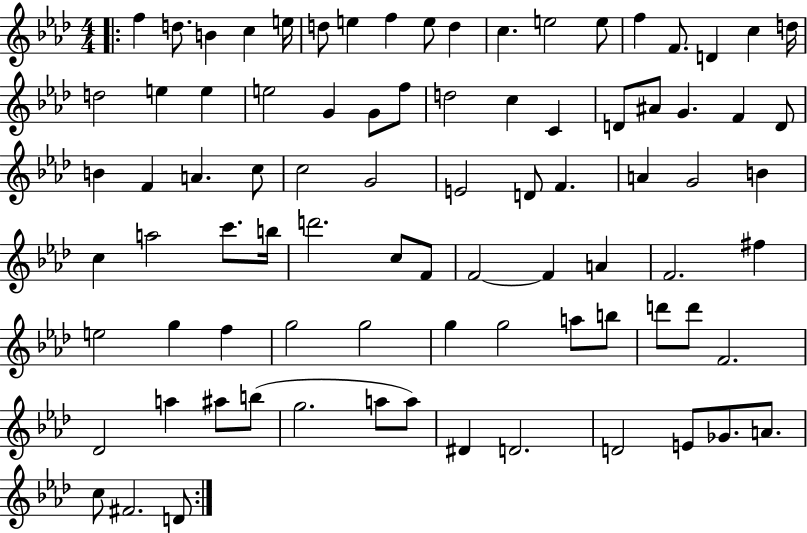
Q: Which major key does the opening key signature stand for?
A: Ab major